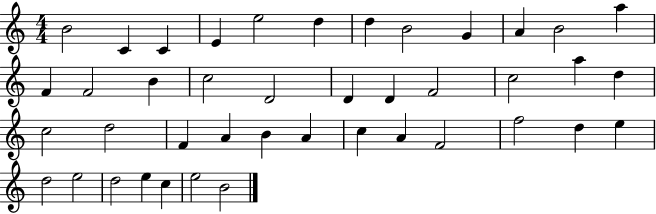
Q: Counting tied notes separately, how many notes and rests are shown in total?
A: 42